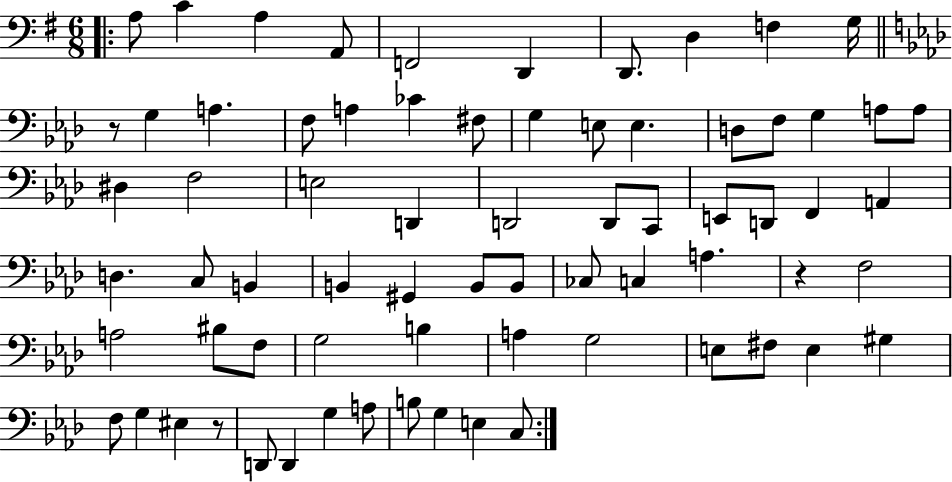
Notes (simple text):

A3/e C4/q A3/q A2/e F2/h D2/q D2/e. D3/q F3/q G3/s R/e G3/q A3/q. F3/e A3/q Cb4/q F#3/e G3/q E3/e E3/q. D3/e F3/e G3/q A3/e A3/e D#3/q F3/h E3/h D2/q D2/h D2/e C2/e E2/e D2/e F2/q A2/q D3/q. C3/e B2/q B2/q G#2/q B2/e B2/e Cb3/e C3/q A3/q. R/q F3/h A3/h B#3/e F3/e G3/h B3/q A3/q G3/h E3/e F#3/e E3/q G#3/q F3/e G3/q E#3/q R/e D2/e D2/q G3/q A3/e B3/e G3/q E3/q C3/e